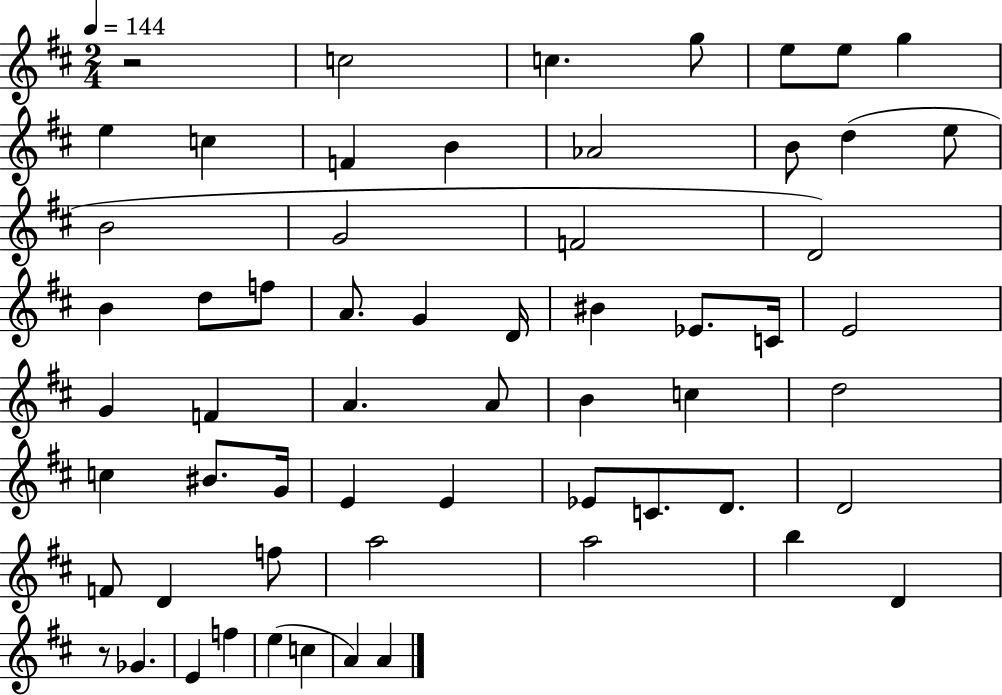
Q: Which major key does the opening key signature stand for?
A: D major